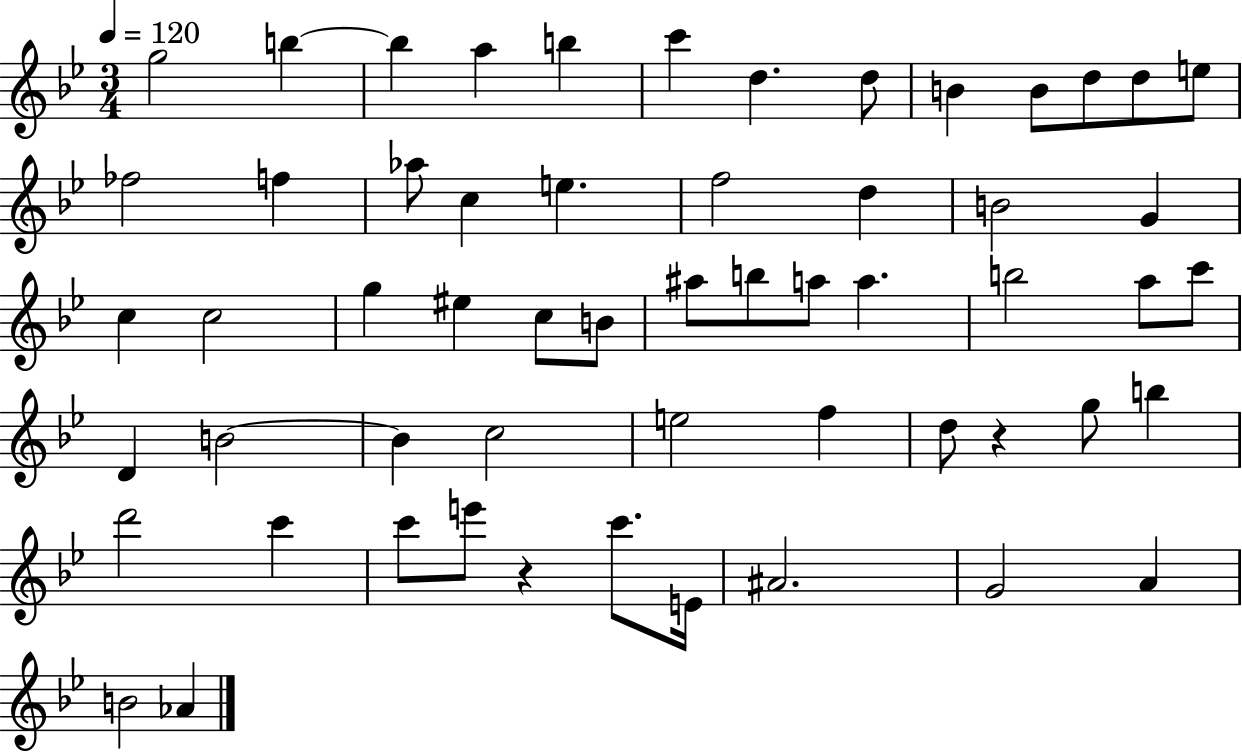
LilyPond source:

{
  \clef treble
  \numericTimeSignature
  \time 3/4
  \key bes \major
  \tempo 4 = 120
  g''2 b''4~ | b''4 a''4 b''4 | c'''4 d''4. d''8 | b'4 b'8 d''8 d''8 e''8 | \break fes''2 f''4 | aes''8 c''4 e''4. | f''2 d''4 | b'2 g'4 | \break c''4 c''2 | g''4 eis''4 c''8 b'8 | ais''8 b''8 a''8 a''4. | b''2 a''8 c'''8 | \break d'4 b'2~ | b'4 c''2 | e''2 f''4 | d''8 r4 g''8 b''4 | \break d'''2 c'''4 | c'''8 e'''8 r4 c'''8. e'16 | ais'2. | g'2 a'4 | \break b'2 aes'4 | \bar "|."
}